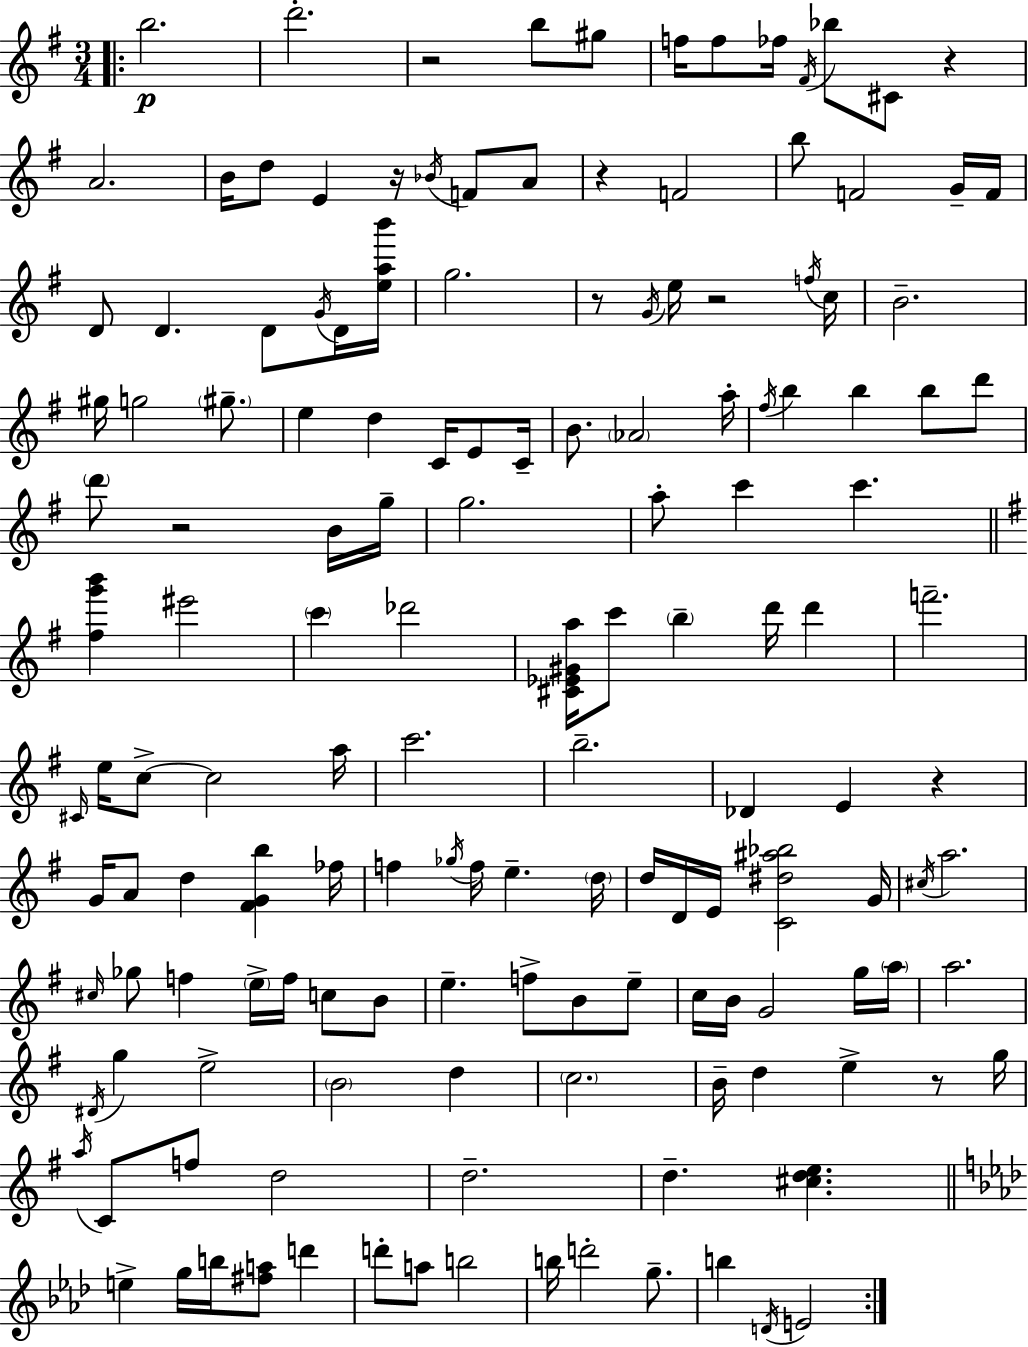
X:1
T:
M:3/4
L:1/8
K:G
|: !p!b6 | .d'6 | z4 b ^g | =f/2 =f _f/2 {/^F/2} _b ^C z2 |
A6 | B/2 d E2 z/2 {/_B/2} =F A | z2 =F4 | b =F4 !tenuto!G/2 =F/2 |
D D3 D {/G/2} D/2 [eab']/2 | g6 | z {/G/2} e/2 z4 {/=f/2} c/2 | !tenuto!B6 |
^g/2 =g4 !tenuto!^g3/2 | e2 d2 C/2 E !tenuto!C/2 | B3/2 _A4 .=a/2 | {/f/2} b2 b2 b d' |
d' z4 B/2 !tenuto!g/2 | g6 | .a c'2 c'3 ||
K:G
[fg'b']2 ^e'4 | c'2 _d'4 | [^C_E^Ga]/2 =c' !tenuto!b2 d'/2 d'2 | !tenuto!=f'6 |
{^C/2} e/2 !accent!=c- =c4 a/2 | c'6 | !tenuto!b6 | _D2 E2 z2 |
G/2 A d2 [FGb]2 _f/2 | =f2 {/_g/2} =f/2 !tenuto!e3 d/2 | d/2 D/2 E/2 [C^d^a_b]4 G/2 | {/^c/2} a6 |
{^c/2} _g =f2 !accent!e/2 =f/2 =c B | !tenuto!e3 !accent!=f B !tenuto!e | c/2 B/2 G4 g/2 a/2 | a6 |
{/^D/2} g2 !accent!e4 | B4 d2 | c6 | !tenuto!B/2 d2 !accent!e2 z g/2 |
{/a/2} C =f d4 | !tenuto!d6 | !tenuto!d3 [^cde]3 ||
K:Ab
!accent!=e2 g/2 =b/2 [^f=a] =d'2 | .=d' =a =b4 | =b/2 .=d'4 !tenuto!g3/2 | =b2 {/=D/2} =E4 :|